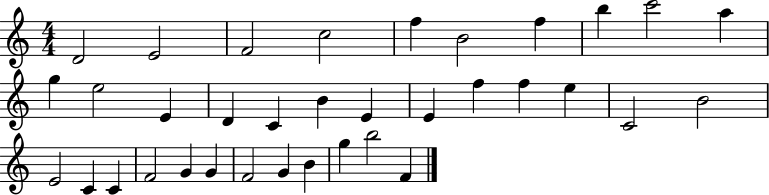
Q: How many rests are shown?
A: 0